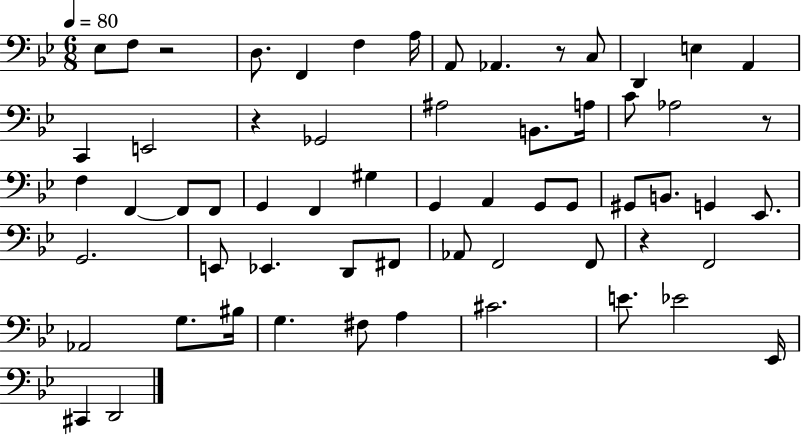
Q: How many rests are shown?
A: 5